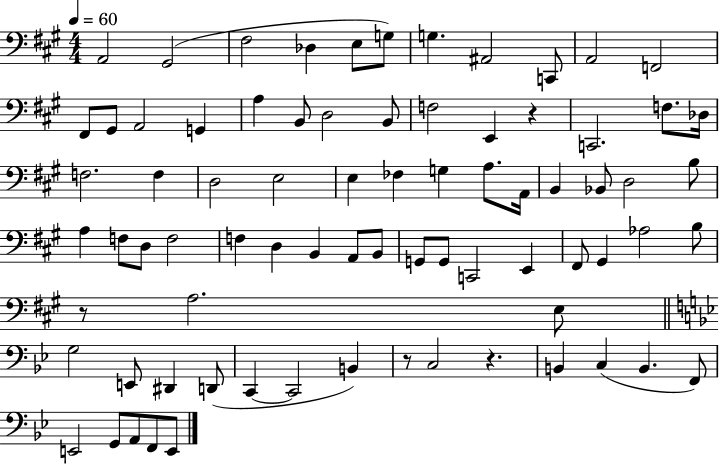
A2/h G#2/h F#3/h Db3/q E3/e G3/e G3/q. A#2/h C2/e A2/h F2/h F#2/e G#2/e A2/h G2/q A3/q B2/e D3/h B2/e F3/h E2/q R/q C2/h. F3/e. Db3/s F3/h. F3/q D3/h E3/h E3/q Fb3/q G3/q A3/e. A2/s B2/q Bb2/e D3/h B3/e A3/q F3/e D3/e F3/h F3/q D3/q B2/q A2/e B2/e G2/e G2/e C2/h E2/q F#2/e G#2/q Ab3/h B3/e R/e A3/h. E3/e G3/h E2/e D#2/q D2/e C2/q C2/h B2/q R/e C3/h R/q. B2/q C3/q B2/q. F2/e E2/h G2/e A2/e F2/e E2/e